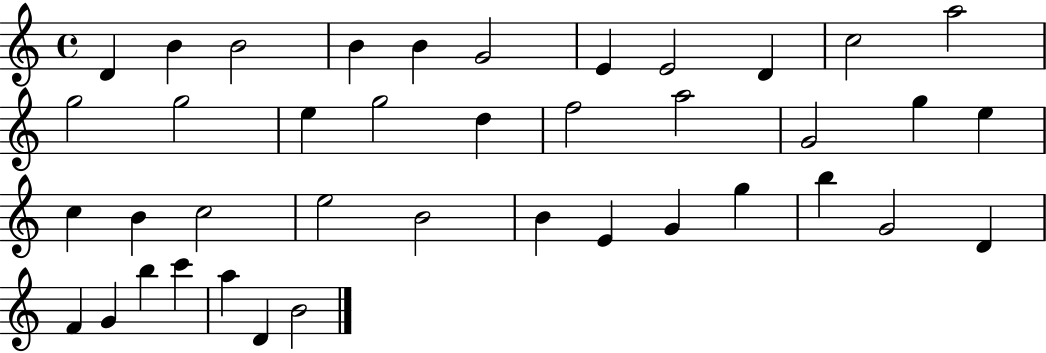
D4/q B4/q B4/h B4/q B4/q G4/h E4/q E4/h D4/q C5/h A5/h G5/h G5/h E5/q G5/h D5/q F5/h A5/h G4/h G5/q E5/q C5/q B4/q C5/h E5/h B4/h B4/q E4/q G4/q G5/q B5/q G4/h D4/q F4/q G4/q B5/q C6/q A5/q D4/q B4/h